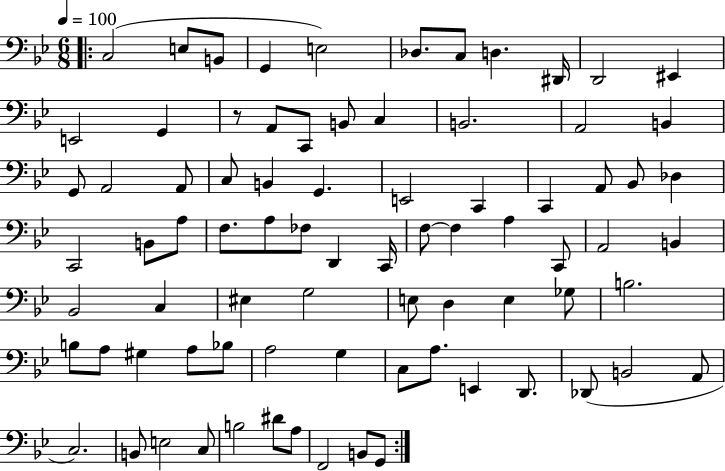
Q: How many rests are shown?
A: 1